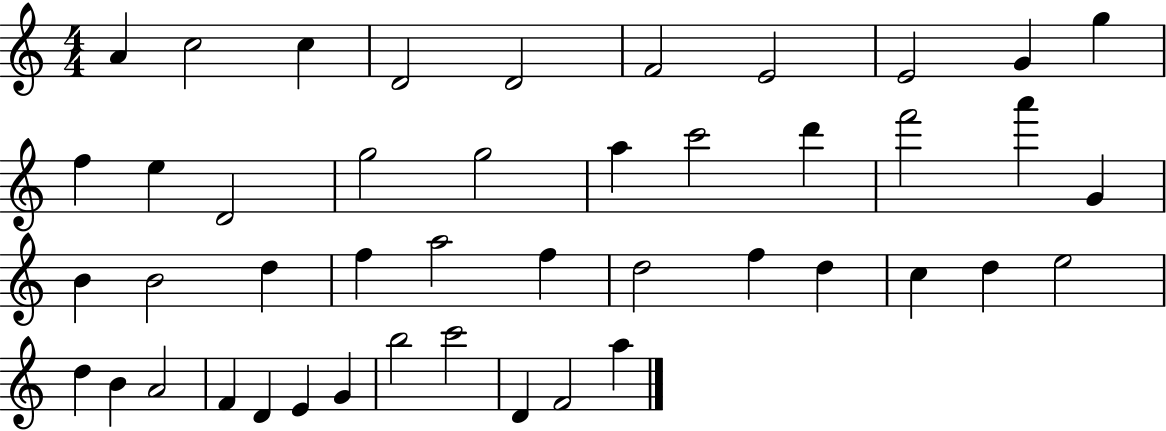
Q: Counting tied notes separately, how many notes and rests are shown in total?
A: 45